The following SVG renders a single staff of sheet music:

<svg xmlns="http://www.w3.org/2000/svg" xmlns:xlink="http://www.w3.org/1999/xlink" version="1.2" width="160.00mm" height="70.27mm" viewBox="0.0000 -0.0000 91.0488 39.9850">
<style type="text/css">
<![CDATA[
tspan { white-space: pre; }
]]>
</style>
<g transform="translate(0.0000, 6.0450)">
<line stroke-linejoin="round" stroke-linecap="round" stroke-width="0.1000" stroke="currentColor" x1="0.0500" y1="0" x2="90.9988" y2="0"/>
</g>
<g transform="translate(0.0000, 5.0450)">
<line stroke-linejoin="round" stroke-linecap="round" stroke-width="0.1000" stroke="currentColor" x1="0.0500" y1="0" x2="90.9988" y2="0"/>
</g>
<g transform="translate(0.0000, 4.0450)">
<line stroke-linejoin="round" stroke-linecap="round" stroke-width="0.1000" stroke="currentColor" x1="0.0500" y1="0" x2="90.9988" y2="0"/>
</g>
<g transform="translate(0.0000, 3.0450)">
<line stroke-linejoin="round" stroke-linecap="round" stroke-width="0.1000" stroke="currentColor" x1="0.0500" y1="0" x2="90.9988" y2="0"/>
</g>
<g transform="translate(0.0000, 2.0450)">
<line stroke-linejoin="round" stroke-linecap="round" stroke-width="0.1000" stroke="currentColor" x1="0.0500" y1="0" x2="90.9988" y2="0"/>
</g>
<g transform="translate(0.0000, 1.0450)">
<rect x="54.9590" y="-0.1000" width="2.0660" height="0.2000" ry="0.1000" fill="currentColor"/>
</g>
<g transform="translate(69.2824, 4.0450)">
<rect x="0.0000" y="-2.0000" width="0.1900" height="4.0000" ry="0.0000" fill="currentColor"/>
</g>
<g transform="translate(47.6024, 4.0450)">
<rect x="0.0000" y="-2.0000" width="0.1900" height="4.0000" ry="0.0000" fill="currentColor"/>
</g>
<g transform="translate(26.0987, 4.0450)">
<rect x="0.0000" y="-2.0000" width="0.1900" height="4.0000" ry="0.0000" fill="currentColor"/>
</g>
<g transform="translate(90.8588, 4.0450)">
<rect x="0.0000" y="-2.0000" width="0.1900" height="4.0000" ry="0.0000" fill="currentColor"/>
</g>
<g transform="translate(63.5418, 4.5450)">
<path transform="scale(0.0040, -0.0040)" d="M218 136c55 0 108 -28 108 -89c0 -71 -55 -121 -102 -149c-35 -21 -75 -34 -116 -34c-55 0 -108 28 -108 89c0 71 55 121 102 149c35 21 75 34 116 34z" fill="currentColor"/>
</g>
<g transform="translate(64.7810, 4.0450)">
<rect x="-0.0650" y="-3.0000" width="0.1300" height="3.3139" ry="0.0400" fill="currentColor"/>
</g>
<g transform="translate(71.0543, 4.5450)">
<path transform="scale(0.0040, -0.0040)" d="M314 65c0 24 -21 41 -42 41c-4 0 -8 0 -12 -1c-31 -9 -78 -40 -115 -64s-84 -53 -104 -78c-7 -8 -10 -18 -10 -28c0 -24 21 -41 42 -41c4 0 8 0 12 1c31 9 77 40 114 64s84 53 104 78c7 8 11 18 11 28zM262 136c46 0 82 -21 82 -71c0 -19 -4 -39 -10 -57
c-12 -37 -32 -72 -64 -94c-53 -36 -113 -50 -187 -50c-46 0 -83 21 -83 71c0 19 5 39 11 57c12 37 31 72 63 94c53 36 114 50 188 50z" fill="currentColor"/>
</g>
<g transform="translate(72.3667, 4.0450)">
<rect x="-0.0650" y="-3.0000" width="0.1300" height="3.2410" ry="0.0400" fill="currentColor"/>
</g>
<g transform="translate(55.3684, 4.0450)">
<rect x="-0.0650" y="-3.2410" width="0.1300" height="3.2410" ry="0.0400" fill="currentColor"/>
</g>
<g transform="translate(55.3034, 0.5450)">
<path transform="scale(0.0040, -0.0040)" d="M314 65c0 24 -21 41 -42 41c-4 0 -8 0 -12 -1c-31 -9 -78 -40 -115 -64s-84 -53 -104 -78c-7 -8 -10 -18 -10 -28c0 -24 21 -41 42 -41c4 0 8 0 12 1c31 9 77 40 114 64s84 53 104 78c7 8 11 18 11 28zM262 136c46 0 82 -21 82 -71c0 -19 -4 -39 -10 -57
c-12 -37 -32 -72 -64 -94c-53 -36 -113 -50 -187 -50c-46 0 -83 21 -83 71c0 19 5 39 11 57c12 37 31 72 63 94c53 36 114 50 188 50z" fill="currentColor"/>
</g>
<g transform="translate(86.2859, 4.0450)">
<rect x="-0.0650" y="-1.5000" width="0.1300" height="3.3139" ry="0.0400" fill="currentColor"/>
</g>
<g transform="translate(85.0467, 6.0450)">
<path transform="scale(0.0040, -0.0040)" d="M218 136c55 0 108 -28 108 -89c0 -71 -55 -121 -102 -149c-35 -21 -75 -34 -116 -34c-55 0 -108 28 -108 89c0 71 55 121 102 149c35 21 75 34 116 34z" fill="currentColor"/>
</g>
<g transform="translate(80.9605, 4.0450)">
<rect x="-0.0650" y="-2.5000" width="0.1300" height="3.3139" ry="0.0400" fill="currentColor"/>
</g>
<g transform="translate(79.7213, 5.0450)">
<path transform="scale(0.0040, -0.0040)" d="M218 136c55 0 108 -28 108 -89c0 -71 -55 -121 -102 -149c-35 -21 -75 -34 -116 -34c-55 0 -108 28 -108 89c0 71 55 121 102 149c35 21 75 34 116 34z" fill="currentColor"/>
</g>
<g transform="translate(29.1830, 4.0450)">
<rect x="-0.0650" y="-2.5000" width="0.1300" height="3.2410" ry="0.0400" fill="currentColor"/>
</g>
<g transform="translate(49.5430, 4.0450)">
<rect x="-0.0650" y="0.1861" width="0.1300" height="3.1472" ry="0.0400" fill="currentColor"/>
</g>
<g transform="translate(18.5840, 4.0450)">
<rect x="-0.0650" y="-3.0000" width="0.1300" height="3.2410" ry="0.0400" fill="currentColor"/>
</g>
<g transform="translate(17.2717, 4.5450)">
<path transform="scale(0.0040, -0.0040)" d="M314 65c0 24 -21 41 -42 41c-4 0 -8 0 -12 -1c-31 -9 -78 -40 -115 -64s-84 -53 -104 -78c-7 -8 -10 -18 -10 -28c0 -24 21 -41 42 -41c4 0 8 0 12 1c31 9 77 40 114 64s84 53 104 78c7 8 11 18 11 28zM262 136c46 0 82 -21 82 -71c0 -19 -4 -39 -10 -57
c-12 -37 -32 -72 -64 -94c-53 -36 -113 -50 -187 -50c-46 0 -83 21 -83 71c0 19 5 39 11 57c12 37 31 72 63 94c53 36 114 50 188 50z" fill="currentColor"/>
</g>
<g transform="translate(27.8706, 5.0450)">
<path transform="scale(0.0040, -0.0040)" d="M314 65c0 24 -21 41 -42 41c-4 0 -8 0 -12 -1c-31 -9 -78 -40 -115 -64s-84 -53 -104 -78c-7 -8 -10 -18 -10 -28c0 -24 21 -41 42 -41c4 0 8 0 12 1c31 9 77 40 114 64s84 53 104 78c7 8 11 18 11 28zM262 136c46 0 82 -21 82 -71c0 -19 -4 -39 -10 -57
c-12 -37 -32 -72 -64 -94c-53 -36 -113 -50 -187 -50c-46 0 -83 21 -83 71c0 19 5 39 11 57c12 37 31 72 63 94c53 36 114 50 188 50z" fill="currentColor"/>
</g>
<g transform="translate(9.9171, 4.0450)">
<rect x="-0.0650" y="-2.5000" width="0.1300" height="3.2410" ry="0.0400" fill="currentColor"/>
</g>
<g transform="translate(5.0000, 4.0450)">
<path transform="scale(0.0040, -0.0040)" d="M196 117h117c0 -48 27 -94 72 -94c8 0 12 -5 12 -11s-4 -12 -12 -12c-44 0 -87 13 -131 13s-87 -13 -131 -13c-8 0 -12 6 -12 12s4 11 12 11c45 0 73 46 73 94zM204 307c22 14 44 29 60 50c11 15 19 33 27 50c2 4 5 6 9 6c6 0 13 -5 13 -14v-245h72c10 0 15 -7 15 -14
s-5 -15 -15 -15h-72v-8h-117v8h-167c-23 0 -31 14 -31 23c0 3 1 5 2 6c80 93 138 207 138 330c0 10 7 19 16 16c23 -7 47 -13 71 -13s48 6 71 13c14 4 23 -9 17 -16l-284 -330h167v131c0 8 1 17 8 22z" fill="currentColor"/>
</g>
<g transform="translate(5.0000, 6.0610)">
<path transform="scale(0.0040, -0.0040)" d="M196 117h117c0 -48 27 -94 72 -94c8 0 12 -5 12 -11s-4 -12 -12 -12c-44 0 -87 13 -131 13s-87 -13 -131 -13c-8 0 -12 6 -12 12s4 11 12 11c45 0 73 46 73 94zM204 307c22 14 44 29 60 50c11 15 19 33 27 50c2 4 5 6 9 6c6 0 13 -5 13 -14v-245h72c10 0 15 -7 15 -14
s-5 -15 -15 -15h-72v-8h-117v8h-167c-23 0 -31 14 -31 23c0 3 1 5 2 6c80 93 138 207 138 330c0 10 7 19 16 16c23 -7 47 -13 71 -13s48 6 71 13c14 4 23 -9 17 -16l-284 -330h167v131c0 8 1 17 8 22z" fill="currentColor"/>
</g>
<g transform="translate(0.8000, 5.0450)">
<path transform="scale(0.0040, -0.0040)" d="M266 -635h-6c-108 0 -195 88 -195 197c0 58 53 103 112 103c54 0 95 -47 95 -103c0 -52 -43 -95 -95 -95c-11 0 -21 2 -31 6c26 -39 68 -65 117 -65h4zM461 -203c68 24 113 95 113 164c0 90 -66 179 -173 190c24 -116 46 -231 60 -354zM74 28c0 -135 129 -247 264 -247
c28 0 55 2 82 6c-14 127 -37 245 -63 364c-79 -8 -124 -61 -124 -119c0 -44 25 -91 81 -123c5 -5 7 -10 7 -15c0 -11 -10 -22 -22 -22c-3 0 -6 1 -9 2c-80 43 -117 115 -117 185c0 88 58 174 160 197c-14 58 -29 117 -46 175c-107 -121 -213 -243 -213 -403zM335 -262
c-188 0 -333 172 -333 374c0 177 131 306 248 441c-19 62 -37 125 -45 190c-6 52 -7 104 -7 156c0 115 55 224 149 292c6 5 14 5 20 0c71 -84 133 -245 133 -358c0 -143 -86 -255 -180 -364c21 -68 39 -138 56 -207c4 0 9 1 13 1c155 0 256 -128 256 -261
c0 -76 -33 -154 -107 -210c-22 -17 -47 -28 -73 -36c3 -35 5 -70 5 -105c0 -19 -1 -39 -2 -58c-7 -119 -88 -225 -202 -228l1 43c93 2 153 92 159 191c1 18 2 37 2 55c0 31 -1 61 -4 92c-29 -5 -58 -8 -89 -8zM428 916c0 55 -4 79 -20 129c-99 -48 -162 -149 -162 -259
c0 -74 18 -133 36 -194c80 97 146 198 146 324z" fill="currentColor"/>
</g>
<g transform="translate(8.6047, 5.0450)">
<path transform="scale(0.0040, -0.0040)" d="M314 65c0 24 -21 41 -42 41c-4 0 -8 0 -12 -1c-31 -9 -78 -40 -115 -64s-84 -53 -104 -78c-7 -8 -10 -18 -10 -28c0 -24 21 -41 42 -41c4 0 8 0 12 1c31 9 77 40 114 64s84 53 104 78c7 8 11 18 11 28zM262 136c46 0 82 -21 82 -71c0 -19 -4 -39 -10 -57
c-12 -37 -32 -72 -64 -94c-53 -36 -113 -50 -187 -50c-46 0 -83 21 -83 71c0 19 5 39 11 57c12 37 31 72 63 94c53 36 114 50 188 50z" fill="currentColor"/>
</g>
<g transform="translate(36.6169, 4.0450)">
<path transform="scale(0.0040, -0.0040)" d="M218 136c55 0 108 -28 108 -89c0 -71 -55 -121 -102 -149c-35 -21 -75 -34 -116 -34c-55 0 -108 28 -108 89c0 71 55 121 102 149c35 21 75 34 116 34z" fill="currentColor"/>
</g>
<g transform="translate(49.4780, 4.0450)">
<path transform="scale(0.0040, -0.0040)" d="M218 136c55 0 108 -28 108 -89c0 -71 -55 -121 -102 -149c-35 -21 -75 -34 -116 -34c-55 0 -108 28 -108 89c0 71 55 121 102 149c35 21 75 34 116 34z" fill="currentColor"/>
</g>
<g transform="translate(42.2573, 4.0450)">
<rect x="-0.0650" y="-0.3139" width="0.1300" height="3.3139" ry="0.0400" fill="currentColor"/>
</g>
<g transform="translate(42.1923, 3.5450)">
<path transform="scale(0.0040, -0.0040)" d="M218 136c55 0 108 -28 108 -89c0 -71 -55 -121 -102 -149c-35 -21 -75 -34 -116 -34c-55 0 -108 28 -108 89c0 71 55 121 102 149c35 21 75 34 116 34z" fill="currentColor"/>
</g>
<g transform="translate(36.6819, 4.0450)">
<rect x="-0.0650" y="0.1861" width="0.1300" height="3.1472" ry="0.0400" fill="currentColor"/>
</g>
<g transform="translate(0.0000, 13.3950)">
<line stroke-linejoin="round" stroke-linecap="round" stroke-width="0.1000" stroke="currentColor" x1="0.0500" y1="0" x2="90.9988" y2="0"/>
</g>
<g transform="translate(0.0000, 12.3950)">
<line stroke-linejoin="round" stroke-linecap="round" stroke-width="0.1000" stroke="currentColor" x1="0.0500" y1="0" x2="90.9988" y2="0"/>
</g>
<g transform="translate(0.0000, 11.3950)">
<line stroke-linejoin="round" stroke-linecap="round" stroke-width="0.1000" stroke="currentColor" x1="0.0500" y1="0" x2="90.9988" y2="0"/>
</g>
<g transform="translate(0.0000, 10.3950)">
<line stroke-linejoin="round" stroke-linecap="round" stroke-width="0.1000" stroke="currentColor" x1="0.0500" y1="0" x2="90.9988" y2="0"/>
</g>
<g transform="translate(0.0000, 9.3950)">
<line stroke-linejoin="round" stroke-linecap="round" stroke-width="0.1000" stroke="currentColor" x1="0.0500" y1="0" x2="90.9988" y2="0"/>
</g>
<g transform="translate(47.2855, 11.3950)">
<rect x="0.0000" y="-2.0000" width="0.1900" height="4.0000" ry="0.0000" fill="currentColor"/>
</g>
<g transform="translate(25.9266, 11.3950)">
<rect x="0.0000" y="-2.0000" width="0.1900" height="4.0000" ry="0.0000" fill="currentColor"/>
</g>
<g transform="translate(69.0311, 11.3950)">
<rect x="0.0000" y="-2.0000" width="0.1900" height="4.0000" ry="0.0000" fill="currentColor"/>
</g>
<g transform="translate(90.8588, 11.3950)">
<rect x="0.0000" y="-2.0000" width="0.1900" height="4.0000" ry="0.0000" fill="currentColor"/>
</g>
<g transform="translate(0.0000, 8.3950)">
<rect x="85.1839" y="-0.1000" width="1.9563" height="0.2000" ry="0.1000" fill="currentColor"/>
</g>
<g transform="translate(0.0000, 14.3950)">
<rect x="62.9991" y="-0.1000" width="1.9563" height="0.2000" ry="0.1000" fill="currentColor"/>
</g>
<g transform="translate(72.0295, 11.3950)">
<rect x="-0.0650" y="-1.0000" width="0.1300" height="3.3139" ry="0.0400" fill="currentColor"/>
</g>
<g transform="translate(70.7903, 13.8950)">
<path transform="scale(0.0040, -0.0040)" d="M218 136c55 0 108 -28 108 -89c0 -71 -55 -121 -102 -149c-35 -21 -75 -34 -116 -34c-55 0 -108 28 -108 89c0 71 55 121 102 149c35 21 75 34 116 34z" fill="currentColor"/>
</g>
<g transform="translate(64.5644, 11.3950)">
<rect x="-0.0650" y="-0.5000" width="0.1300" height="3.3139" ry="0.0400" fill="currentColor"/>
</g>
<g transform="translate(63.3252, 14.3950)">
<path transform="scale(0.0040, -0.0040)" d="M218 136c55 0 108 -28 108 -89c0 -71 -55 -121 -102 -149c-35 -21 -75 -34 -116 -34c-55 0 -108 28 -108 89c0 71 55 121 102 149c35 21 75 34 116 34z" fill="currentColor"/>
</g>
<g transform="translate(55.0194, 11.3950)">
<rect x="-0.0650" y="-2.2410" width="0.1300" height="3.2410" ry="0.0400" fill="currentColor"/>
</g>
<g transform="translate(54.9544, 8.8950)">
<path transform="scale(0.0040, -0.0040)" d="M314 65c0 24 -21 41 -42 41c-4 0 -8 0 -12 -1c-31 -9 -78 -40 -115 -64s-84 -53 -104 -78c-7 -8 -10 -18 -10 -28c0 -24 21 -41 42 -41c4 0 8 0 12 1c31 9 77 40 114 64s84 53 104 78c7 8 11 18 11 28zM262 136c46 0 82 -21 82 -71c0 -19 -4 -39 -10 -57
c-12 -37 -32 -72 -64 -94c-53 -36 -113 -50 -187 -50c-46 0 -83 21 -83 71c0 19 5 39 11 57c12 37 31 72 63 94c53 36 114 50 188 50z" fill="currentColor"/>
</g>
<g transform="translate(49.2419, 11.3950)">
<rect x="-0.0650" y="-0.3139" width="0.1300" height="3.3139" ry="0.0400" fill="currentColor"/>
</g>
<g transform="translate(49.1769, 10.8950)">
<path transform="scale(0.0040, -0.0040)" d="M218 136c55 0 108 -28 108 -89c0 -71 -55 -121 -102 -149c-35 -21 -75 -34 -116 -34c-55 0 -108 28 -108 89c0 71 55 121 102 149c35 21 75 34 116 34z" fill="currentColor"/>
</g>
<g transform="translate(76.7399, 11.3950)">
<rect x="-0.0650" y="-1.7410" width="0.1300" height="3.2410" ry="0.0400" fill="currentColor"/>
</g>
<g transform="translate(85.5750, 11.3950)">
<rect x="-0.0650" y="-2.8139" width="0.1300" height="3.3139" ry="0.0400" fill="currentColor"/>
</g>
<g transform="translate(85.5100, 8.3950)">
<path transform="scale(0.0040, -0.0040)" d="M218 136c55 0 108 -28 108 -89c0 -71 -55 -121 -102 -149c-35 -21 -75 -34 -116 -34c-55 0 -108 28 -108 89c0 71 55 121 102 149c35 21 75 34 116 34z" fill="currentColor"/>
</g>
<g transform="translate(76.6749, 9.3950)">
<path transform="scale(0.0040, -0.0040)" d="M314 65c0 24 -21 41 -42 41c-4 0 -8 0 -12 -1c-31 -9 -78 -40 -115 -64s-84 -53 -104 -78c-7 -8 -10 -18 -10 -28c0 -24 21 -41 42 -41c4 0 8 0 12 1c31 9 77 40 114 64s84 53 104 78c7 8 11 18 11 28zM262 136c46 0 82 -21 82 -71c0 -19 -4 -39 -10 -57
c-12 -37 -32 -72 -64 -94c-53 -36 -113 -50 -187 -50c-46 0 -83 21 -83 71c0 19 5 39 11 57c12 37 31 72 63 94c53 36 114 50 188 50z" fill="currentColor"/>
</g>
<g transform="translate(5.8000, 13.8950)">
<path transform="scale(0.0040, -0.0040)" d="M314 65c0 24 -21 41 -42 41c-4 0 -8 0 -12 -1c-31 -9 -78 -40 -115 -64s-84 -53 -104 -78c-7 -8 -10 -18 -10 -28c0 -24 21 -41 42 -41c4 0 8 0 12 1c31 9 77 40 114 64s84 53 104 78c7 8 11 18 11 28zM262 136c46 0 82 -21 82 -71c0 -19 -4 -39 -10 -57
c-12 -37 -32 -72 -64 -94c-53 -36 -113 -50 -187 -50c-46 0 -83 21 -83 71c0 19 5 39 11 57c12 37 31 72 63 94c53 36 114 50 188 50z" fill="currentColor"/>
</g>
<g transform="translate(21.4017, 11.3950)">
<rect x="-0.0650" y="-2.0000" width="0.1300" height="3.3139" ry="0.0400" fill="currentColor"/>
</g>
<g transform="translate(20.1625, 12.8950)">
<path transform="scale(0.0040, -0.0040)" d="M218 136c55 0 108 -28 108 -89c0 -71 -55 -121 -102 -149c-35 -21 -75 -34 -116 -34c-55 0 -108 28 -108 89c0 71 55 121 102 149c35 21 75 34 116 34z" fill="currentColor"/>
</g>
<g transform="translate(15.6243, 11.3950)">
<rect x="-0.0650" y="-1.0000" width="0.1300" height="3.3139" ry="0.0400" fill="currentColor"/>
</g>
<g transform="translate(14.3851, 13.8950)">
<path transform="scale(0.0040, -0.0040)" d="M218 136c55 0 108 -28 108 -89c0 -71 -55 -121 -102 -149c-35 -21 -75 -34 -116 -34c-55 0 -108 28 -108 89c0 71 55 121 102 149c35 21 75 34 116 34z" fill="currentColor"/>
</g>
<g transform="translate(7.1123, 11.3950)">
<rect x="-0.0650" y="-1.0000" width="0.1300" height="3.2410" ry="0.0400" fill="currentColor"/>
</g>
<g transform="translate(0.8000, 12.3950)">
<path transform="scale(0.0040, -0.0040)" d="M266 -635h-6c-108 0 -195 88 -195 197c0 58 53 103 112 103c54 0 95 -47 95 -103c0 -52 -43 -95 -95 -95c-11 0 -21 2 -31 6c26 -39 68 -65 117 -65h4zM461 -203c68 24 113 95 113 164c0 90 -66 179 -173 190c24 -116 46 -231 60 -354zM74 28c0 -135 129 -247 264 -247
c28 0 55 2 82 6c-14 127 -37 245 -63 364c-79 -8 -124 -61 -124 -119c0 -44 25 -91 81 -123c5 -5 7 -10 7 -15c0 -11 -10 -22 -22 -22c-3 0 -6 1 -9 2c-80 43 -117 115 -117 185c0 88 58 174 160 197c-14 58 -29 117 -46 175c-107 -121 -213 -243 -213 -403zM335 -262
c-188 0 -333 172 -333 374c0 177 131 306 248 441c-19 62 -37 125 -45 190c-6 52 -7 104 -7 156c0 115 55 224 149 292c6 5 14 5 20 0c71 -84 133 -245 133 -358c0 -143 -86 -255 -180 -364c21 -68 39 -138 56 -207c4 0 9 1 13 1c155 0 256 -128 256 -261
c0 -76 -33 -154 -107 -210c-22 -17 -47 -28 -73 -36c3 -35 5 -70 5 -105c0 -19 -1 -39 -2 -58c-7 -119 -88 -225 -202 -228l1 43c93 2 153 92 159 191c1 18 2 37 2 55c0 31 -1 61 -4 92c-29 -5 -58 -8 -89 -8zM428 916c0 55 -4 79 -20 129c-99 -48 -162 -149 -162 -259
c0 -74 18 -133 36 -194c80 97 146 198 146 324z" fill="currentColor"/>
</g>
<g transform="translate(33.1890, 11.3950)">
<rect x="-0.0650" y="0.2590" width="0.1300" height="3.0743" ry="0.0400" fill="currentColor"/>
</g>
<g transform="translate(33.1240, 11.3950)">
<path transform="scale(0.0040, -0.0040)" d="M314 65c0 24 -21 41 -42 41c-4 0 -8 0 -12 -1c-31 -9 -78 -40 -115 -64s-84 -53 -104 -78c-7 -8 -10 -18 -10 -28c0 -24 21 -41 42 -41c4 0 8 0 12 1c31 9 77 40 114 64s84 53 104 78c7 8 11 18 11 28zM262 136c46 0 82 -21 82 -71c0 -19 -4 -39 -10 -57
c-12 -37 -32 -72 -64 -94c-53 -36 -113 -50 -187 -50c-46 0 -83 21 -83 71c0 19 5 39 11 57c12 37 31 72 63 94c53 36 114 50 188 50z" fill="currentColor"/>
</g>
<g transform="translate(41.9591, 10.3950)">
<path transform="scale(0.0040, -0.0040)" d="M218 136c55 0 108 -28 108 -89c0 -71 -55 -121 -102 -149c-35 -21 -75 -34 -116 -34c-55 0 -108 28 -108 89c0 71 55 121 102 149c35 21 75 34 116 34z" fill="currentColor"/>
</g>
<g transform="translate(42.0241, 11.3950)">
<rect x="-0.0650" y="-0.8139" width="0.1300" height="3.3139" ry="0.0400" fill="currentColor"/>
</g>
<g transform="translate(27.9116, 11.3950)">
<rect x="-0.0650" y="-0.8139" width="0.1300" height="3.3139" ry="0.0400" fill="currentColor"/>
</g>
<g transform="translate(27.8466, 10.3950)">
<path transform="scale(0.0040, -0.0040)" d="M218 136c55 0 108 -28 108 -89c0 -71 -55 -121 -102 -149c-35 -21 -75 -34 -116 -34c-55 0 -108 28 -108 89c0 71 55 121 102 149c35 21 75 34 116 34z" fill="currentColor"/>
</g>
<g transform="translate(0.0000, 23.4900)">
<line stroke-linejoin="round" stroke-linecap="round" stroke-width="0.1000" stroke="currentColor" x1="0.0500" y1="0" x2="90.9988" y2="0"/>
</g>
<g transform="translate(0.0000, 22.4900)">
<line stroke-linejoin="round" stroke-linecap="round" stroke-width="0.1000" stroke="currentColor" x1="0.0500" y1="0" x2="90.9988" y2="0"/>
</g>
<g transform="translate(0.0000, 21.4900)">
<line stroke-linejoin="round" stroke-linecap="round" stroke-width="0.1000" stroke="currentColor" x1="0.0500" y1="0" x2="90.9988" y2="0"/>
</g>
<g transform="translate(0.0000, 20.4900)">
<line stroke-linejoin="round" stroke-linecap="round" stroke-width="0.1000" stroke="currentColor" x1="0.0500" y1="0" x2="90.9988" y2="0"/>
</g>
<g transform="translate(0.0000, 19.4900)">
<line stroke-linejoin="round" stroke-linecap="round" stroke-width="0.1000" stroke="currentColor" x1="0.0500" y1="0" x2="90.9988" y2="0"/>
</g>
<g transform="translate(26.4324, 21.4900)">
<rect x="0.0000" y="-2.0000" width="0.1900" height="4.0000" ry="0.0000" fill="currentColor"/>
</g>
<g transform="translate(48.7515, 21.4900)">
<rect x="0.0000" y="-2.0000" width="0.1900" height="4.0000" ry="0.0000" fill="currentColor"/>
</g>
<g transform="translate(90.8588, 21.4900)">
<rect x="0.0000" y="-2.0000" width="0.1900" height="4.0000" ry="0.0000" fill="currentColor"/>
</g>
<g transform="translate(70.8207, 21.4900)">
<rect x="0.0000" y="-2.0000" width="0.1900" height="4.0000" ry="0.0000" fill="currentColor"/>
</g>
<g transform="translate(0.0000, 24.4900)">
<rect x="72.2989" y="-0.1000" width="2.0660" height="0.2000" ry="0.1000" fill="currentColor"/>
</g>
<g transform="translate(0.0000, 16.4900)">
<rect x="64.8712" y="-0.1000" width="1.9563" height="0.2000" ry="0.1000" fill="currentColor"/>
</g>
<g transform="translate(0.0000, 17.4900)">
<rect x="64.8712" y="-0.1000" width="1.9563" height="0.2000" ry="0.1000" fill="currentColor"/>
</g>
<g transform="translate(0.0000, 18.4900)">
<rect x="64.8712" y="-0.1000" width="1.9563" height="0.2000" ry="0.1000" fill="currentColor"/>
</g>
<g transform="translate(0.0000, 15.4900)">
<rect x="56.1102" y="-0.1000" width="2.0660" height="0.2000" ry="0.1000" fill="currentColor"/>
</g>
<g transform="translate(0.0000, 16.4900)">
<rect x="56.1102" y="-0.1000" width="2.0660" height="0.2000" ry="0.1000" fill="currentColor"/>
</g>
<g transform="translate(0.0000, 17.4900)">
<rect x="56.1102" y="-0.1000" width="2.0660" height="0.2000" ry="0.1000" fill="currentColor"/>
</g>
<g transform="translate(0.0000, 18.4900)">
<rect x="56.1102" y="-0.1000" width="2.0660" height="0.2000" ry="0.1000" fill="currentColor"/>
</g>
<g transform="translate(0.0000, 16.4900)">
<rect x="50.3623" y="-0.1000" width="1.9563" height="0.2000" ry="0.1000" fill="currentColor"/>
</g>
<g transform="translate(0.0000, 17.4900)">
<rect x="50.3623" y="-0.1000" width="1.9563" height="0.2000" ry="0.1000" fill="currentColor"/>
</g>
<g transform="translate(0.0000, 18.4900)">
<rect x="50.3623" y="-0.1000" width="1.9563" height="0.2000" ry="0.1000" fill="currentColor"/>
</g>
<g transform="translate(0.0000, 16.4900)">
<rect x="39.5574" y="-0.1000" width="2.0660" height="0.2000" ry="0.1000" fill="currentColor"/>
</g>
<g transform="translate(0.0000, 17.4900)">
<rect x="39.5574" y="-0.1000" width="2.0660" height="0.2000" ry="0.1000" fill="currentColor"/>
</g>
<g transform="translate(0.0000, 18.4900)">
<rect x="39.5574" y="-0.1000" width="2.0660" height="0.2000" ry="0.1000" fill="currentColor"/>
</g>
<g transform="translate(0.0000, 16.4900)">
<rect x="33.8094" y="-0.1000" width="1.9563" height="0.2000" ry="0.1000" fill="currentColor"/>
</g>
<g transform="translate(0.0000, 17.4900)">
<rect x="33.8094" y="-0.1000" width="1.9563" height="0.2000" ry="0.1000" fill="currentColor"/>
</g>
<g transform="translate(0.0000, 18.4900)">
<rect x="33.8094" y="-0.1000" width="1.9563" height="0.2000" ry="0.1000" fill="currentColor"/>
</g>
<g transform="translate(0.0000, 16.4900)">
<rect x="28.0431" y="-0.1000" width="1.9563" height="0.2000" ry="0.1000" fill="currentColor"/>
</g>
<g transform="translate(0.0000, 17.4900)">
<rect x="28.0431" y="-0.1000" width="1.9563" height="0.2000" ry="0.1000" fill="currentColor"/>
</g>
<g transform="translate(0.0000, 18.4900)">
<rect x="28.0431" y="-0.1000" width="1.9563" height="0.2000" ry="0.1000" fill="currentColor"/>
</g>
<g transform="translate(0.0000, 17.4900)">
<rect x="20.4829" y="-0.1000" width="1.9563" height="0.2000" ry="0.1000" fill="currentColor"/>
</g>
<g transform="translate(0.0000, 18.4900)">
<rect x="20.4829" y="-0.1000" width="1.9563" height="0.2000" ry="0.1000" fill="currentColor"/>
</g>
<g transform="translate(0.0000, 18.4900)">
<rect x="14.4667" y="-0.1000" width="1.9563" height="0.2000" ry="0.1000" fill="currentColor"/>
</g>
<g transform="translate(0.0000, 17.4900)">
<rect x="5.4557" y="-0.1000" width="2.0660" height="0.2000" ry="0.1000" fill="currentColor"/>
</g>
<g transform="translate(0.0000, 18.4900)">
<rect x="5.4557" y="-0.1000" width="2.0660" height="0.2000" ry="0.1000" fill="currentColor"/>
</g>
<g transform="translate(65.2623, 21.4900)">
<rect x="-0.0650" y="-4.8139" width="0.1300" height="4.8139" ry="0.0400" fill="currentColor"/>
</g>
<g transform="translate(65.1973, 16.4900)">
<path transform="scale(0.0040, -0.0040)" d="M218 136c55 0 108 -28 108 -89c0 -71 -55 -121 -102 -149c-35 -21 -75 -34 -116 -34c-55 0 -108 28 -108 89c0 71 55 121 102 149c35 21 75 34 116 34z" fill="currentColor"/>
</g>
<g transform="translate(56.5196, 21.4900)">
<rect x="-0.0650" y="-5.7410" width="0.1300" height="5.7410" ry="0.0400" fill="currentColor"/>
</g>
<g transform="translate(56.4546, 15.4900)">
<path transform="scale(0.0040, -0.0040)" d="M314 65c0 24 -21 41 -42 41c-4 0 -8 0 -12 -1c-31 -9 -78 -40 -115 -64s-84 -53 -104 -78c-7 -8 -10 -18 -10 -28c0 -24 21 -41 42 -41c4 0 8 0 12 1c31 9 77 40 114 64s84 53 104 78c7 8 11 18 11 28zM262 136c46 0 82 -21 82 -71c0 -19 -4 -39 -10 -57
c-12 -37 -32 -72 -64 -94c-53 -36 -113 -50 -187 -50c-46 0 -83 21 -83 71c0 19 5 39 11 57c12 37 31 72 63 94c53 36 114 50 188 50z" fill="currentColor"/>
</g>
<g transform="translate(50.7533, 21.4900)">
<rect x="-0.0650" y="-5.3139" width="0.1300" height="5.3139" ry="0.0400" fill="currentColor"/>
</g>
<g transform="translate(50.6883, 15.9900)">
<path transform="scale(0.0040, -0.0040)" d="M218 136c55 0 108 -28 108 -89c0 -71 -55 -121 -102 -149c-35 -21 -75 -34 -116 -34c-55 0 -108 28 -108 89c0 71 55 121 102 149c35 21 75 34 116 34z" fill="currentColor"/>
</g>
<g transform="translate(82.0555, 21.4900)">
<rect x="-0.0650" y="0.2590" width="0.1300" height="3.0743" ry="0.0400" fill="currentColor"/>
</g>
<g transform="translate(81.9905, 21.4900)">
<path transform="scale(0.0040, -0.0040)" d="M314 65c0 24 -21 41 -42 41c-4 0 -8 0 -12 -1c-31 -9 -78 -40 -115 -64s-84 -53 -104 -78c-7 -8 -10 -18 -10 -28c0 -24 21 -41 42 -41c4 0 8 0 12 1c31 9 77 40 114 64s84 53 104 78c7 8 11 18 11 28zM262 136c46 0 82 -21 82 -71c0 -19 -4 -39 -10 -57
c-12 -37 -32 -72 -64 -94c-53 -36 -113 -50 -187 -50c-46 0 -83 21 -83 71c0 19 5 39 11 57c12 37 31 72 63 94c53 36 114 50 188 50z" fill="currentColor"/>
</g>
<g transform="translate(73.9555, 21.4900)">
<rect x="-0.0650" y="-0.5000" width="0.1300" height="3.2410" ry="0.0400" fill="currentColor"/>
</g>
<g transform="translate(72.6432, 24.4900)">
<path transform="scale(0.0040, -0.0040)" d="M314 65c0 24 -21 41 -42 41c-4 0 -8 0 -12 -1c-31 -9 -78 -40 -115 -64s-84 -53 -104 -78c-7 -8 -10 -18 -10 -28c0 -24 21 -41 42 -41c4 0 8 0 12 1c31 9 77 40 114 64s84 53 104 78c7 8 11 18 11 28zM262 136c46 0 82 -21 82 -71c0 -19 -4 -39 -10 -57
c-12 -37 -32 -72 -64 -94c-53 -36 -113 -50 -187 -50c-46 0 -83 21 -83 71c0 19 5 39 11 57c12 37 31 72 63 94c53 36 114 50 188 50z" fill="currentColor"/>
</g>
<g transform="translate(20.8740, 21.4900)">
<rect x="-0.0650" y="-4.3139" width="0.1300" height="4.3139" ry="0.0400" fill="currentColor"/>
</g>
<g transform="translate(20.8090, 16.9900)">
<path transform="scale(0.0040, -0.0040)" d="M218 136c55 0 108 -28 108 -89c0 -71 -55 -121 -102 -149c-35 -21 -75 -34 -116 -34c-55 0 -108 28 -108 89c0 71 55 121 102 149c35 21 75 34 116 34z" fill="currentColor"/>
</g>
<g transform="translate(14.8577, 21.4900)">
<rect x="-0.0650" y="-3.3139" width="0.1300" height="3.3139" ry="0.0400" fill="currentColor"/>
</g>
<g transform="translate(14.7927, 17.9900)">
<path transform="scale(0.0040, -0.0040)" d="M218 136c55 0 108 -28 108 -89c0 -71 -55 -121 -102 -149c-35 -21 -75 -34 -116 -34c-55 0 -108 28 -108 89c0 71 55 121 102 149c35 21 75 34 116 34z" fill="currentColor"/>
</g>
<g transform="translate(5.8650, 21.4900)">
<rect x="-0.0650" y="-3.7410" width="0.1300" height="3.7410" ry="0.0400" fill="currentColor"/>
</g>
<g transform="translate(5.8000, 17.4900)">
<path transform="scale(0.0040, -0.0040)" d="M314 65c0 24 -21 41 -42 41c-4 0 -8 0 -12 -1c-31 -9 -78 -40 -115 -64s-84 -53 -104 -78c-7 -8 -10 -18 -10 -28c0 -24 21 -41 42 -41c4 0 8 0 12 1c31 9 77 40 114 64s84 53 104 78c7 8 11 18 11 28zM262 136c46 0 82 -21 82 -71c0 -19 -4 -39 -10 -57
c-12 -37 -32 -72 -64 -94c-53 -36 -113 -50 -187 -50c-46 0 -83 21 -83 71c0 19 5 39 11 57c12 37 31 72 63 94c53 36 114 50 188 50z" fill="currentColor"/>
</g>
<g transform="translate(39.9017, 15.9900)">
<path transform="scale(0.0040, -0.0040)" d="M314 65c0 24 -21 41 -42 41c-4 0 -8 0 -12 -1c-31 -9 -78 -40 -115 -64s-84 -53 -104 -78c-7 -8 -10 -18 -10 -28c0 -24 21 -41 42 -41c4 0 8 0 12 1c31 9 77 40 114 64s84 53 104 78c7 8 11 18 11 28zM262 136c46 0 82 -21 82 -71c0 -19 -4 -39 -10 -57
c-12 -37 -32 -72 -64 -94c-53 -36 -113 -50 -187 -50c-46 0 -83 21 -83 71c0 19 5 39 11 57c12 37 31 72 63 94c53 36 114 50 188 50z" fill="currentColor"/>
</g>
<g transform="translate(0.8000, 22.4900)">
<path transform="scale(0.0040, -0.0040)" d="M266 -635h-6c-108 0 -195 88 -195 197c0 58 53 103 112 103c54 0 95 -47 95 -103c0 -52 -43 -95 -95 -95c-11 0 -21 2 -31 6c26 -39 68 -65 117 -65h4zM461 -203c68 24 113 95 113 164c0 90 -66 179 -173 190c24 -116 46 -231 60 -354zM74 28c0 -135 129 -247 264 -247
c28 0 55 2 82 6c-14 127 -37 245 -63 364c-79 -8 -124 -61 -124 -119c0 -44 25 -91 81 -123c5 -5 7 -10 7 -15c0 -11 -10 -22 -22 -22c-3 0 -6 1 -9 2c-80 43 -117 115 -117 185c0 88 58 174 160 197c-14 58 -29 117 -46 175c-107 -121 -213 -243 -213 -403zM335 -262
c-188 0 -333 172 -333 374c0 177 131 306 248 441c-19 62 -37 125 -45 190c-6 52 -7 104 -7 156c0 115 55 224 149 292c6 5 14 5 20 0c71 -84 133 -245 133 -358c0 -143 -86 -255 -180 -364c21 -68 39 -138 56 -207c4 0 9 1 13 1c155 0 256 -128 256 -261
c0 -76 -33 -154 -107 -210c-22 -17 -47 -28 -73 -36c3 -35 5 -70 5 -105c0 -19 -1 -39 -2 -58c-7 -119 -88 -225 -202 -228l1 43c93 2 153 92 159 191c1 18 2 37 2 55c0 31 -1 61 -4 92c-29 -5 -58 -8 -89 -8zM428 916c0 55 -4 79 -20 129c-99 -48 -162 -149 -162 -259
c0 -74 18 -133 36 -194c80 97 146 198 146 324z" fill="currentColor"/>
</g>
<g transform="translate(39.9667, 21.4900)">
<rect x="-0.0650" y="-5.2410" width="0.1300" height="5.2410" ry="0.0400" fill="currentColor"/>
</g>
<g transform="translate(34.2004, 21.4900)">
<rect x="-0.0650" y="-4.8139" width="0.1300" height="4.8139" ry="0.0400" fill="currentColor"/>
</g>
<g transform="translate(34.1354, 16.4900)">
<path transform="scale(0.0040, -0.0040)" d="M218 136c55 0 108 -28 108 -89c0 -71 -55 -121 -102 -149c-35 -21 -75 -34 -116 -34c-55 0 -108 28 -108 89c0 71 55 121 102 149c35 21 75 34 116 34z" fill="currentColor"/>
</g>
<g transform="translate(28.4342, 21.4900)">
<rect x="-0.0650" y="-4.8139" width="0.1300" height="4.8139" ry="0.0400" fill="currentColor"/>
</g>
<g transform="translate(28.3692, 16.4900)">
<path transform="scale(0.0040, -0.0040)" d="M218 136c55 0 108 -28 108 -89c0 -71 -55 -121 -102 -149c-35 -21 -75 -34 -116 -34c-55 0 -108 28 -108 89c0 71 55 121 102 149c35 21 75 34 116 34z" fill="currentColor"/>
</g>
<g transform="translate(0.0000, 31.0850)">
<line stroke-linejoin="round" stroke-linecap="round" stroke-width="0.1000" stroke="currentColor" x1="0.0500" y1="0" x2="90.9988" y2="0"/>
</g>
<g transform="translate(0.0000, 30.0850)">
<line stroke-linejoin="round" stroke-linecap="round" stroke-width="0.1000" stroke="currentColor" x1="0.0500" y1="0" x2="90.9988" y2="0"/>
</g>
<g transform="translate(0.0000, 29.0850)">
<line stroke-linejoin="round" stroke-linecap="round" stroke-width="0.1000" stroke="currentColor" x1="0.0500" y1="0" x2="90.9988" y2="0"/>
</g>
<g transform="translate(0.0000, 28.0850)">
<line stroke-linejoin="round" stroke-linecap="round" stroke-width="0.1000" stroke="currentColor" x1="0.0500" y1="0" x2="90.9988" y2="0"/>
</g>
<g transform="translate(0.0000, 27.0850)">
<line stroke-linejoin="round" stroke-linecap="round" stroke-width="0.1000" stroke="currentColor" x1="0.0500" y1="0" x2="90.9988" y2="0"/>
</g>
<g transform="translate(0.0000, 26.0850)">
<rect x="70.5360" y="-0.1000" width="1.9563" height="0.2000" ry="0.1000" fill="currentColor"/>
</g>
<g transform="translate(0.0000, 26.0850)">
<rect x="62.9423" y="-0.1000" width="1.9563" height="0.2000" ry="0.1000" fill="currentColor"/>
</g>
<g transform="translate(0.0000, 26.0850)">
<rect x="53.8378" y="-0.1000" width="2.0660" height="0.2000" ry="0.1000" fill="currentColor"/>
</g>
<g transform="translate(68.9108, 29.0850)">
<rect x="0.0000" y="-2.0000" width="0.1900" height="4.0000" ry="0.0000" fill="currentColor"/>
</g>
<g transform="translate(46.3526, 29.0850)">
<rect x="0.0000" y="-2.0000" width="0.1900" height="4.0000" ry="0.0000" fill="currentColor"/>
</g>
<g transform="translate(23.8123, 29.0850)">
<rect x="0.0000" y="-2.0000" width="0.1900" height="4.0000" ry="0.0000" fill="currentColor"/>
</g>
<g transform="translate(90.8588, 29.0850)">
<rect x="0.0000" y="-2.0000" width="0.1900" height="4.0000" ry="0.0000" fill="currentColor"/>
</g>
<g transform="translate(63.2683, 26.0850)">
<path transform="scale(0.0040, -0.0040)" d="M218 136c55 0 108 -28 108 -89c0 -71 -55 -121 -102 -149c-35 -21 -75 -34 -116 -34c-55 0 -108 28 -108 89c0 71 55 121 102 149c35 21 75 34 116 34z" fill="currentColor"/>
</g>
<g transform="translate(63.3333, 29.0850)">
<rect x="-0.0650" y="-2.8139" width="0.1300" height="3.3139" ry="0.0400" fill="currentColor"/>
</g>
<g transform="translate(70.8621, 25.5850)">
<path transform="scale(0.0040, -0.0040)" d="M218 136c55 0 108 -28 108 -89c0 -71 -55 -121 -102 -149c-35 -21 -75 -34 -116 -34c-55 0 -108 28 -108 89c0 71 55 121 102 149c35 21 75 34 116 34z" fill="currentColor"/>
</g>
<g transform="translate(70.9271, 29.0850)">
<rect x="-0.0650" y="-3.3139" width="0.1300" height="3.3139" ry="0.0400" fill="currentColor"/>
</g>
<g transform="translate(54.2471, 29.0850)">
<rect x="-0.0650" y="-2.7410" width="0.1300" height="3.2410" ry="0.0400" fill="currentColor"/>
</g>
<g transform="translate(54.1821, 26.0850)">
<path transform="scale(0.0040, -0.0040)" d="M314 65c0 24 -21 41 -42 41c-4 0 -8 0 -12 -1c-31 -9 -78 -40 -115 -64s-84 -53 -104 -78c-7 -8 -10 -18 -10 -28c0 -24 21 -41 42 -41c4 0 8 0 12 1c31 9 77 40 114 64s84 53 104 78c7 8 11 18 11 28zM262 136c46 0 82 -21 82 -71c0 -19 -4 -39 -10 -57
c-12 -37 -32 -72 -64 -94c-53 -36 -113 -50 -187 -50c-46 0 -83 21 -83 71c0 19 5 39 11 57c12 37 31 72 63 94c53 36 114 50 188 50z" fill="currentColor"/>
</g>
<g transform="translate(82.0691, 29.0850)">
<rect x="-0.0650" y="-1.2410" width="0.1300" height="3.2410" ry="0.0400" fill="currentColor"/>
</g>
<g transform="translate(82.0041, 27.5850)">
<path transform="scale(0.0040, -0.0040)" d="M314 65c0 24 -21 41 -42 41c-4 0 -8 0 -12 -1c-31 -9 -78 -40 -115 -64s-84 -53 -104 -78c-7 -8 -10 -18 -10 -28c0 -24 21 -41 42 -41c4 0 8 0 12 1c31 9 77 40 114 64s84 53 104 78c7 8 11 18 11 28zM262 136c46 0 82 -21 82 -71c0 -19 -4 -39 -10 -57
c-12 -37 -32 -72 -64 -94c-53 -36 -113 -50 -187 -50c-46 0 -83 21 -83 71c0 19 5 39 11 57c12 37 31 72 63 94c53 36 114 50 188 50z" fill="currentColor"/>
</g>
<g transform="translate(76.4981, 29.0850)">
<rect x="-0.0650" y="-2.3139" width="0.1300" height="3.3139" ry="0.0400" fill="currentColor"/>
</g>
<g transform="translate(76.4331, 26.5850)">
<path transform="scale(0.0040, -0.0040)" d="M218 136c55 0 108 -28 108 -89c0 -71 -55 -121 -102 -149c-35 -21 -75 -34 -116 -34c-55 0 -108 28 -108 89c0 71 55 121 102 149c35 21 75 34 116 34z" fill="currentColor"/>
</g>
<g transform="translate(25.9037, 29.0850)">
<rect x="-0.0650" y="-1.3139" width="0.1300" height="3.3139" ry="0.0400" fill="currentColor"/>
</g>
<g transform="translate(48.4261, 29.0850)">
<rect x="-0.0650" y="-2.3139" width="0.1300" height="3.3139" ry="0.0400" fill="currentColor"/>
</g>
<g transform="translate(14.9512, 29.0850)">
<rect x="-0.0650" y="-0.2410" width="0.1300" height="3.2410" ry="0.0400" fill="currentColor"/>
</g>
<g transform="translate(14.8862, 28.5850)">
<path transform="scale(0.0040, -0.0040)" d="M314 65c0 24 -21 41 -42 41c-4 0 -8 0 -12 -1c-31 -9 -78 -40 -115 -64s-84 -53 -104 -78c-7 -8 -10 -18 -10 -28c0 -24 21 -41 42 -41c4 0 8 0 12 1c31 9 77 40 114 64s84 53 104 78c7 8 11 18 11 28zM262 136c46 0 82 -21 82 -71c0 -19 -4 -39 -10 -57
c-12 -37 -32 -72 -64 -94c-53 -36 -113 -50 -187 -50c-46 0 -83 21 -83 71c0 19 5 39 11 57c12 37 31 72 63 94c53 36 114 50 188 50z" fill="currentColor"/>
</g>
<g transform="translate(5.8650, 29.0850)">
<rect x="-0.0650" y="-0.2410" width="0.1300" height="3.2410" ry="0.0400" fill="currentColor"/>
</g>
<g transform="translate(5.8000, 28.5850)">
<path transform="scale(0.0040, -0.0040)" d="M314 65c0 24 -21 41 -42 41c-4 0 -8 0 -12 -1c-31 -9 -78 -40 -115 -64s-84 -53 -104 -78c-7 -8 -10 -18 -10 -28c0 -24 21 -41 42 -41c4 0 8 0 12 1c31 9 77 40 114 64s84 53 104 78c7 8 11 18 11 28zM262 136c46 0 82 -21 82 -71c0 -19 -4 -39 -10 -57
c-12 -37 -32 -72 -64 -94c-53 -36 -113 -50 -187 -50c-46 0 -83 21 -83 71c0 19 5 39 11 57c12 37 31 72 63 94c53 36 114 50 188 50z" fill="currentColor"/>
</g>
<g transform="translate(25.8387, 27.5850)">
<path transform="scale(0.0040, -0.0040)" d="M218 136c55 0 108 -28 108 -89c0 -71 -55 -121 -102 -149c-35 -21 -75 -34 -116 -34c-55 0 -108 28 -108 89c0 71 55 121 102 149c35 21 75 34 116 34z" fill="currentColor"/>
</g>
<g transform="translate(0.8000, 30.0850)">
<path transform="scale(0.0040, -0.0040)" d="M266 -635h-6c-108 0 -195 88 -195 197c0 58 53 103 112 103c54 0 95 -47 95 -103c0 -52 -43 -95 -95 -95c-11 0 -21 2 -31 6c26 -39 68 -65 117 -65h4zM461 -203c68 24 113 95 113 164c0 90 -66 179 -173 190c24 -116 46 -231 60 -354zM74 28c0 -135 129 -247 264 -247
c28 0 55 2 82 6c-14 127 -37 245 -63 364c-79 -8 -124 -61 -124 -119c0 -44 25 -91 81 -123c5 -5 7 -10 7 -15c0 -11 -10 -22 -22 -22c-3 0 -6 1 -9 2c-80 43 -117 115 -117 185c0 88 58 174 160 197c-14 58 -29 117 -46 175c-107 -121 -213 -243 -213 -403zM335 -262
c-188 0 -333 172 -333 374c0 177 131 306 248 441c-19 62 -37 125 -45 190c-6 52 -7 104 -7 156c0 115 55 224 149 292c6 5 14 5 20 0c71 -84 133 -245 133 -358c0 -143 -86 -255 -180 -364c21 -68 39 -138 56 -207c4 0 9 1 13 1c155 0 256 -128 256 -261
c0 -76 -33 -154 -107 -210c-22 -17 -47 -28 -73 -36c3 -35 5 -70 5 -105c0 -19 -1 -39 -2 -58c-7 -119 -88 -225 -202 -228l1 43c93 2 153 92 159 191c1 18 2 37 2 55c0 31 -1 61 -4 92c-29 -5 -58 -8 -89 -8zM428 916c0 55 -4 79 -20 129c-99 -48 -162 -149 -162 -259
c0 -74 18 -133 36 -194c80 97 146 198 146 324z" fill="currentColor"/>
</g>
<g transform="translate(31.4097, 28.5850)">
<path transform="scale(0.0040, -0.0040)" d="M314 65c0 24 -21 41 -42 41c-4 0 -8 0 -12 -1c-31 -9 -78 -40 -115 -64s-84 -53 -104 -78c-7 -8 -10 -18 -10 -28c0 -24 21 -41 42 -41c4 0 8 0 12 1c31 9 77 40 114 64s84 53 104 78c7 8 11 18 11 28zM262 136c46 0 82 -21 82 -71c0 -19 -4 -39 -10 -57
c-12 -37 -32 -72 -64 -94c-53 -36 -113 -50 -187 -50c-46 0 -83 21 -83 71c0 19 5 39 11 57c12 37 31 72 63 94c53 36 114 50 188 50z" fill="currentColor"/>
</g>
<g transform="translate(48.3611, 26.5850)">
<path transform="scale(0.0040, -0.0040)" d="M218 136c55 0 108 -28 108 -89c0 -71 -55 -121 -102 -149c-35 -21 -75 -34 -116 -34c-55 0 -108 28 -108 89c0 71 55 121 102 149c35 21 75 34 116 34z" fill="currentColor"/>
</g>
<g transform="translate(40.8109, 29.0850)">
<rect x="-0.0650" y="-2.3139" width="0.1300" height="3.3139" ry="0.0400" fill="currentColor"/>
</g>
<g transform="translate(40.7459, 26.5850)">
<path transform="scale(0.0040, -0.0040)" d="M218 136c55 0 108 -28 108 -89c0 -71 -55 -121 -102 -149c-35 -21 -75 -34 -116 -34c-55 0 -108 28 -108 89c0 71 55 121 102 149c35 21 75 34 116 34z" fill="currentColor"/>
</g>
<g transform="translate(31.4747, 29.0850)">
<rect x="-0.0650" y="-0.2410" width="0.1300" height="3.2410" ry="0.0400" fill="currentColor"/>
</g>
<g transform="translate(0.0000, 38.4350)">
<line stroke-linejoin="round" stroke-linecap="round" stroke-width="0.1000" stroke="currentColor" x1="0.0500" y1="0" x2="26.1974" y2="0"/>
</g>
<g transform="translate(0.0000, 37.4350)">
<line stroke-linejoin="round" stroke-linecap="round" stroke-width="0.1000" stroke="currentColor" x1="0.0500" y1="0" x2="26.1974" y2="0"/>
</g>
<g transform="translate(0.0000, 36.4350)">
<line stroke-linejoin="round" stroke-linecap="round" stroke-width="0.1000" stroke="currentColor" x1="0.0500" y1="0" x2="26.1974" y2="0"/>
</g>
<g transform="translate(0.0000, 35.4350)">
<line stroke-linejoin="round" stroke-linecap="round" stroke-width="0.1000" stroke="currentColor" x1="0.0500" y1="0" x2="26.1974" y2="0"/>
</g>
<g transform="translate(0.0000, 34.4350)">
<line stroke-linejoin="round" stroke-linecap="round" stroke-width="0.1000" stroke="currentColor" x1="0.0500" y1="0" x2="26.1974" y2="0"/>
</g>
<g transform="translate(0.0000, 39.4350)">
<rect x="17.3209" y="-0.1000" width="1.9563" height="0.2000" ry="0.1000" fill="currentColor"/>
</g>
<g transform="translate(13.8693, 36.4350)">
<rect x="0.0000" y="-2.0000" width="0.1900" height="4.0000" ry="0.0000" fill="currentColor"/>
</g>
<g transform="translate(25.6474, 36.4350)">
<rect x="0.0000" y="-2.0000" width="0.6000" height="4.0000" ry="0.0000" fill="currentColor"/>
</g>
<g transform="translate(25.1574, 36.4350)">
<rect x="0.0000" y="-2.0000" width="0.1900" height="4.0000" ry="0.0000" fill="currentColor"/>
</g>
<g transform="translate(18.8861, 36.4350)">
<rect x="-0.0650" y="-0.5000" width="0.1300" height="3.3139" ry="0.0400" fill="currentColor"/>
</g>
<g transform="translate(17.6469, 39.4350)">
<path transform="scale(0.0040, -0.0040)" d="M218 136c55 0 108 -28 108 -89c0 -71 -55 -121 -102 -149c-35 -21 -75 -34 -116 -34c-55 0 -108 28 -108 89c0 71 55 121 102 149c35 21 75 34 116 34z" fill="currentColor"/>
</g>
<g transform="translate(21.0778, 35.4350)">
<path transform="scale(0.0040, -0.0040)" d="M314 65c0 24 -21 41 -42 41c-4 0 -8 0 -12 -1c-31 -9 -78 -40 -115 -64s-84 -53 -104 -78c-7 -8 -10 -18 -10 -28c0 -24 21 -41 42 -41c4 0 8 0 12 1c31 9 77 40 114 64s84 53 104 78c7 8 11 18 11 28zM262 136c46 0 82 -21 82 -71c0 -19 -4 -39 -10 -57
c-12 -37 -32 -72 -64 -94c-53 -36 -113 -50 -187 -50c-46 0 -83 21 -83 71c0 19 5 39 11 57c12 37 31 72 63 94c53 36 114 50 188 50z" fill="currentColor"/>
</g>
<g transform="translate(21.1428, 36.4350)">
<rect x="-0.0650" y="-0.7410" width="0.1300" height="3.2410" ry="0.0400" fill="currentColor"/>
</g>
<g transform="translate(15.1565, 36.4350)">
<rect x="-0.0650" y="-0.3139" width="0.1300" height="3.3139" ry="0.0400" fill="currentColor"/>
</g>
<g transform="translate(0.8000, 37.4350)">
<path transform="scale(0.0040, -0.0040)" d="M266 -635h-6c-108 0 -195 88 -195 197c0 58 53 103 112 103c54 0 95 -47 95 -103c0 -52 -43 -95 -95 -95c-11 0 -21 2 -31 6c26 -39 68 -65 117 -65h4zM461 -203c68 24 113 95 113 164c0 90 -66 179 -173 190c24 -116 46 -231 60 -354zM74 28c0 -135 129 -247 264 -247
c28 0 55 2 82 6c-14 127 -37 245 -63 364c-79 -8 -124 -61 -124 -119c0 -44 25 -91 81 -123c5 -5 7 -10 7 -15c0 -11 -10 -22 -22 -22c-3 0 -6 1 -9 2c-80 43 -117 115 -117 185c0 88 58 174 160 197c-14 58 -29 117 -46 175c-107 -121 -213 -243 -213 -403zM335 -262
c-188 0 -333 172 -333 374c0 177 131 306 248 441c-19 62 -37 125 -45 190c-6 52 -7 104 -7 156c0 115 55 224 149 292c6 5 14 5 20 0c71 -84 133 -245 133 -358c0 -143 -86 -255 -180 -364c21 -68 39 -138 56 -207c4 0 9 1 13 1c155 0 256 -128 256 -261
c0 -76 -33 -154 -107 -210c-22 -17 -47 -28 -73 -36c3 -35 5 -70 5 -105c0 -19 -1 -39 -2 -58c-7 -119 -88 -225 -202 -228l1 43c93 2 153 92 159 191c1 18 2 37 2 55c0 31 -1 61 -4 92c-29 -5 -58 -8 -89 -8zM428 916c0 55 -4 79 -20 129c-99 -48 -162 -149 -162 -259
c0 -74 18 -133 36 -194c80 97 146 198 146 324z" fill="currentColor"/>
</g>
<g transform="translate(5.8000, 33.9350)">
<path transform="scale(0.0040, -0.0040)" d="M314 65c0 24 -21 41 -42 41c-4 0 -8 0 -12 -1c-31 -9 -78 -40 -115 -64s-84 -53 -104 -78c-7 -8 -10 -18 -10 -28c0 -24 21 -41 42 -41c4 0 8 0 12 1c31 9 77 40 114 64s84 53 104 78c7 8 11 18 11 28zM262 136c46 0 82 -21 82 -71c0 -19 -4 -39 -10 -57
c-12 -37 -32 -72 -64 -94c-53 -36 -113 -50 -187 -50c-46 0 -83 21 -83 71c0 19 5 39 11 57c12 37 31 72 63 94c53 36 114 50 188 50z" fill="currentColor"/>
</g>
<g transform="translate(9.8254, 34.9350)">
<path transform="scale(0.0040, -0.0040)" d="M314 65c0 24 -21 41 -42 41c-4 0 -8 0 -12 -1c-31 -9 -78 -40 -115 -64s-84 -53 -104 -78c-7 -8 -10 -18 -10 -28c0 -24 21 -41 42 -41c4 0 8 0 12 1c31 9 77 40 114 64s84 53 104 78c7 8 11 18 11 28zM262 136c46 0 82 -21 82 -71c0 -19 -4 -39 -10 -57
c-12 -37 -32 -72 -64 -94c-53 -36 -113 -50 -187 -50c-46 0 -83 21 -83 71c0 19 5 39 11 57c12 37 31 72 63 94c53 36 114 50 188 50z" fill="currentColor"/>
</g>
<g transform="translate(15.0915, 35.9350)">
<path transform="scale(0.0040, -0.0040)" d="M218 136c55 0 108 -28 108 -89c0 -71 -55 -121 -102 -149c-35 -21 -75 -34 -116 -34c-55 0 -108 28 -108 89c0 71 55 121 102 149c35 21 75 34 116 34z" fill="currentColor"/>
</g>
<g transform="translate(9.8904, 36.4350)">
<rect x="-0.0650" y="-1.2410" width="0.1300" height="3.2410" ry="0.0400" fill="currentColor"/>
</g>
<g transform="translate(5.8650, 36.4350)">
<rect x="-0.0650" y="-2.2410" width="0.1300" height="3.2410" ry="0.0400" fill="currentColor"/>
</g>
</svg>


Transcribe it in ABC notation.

X:1
T:
M:4/4
L:1/8
K:C
G4 A4 | G4 B2 c2 | B2 b4 A2 | A4 G2 E2 |
D4 D2 F2 | d2 B4 d2 | c2 g4 C2 | D2 f4 a2 |
c'4 b2 d'2 | e'2 e'2 f'4 | f'2 g'4 e'2 | C4 B4 |
c4 c4 | e2 c4 g2 | g2 a4 a2 | b2 g2 e4 |
g4 e4 | c2 C2 d4 |]